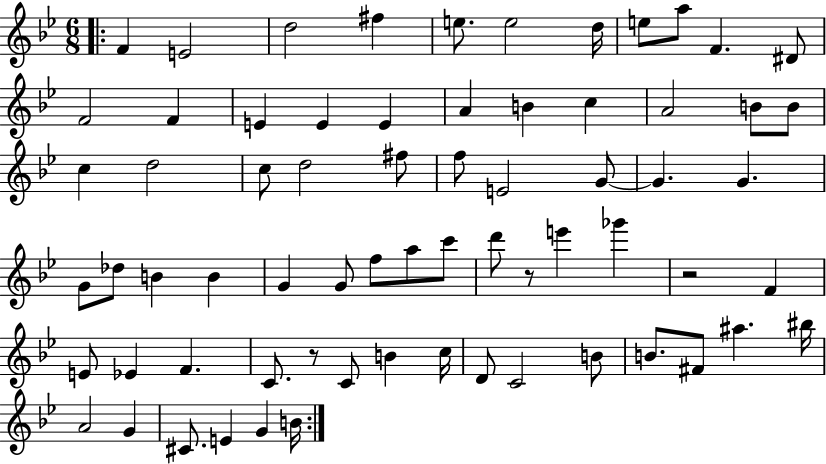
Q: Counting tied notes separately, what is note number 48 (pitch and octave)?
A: F4